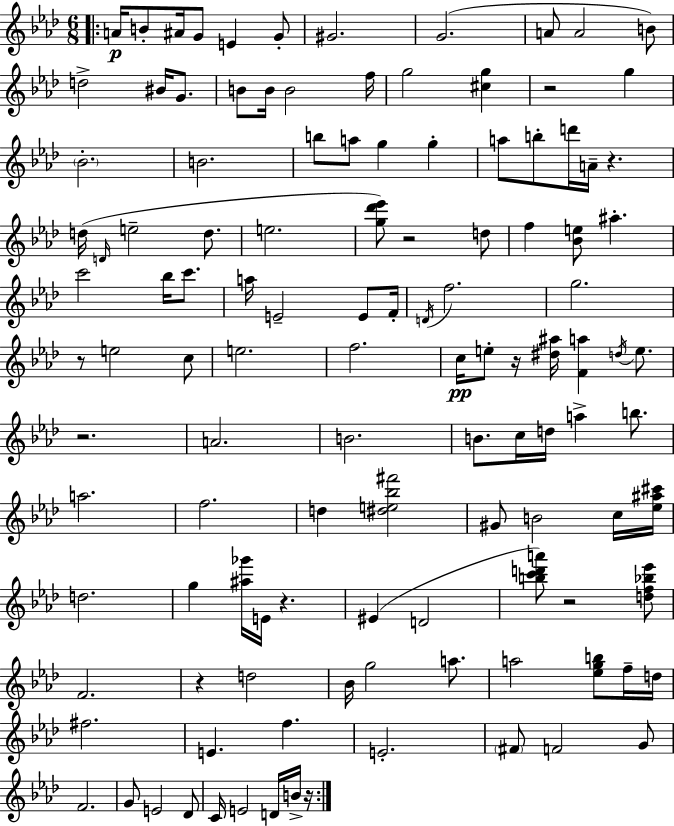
A4/s B4/e A#4/s G4/e E4/q G4/e G#4/h. G4/h. A4/e A4/h B4/e D5/h B#4/s G4/e. B4/e B4/s B4/h F5/s G5/h [C#5,G5]/q R/h G5/q Bb4/h. B4/h. B5/e A5/e G5/q G5/q A5/e B5/e D6/s A4/s R/q. D5/s {D4/s} E5/h D5/e. E5/h. [G5,Db6,Eb6]/e R/h D5/e F5/q [Bb4,E5]/e A#5/q. C6/h Bb5/s C6/e. A5/s E4/h E4/e F4/s {D4/s} F5/h. G5/h. R/e E5/h C5/e E5/h. F5/h. C5/s E5/e R/s [D#5,A#5]/s [F4,A5]/q {D5/s} E5/e. R/h. A4/h. B4/h. B4/e. C5/s D5/s A5/q B5/e. A5/h. F5/h. D5/q [D#5,E5,Bb5,F#6]/h G#4/e B4/h C5/s [Eb5,A#5,C#6]/s D5/h. G5/q [A#5,Gb6]/s E4/s R/q. E#4/q D4/h [B5,C6,D6,A6]/e R/h [D5,F5,Bb5,Eb6]/e F4/h. R/q D5/h Bb4/s G5/h A5/e. A5/h [Eb5,G5,B5]/e F5/s D5/s F#5/h. E4/q. F5/q. E4/h. F#4/e F4/h G4/e F4/h. G4/e E4/h Db4/e C4/s E4/h D4/s B4/s R/s